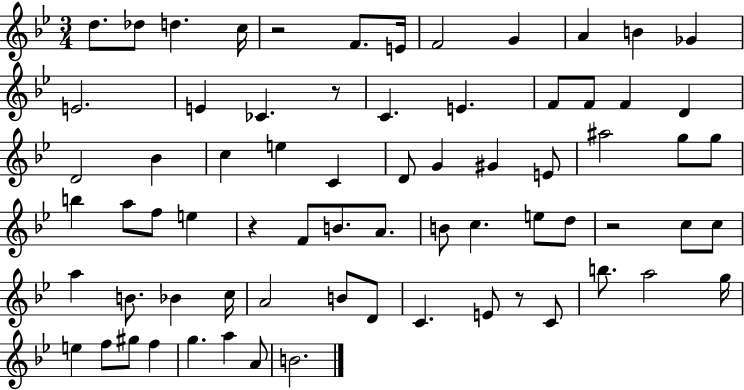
X:1
T:
M:3/4
L:1/8
K:Bb
d3/2 _d =d3 c/2 | z4 F3/2 =E/2 | F4 G2 | A2 =B2 _G2 |
=E6 | =E2 _C3 z | C3 =E3 | F F F2 D2 |
D4 B2 | c2 =e2 C2 | D G2 ^G2 =E | ^a4 g g |
=b2 a f =e2 | z2 F =B3/2 A3/2 | =B c3 =e d | z4 c c |
a2 =B3/2 _B2 c/2 | A4 =B D | C3 =E z C | =b3/2 a4 g/2 |
=e2 f ^g f2 | g3 a2 A | =B6 |]